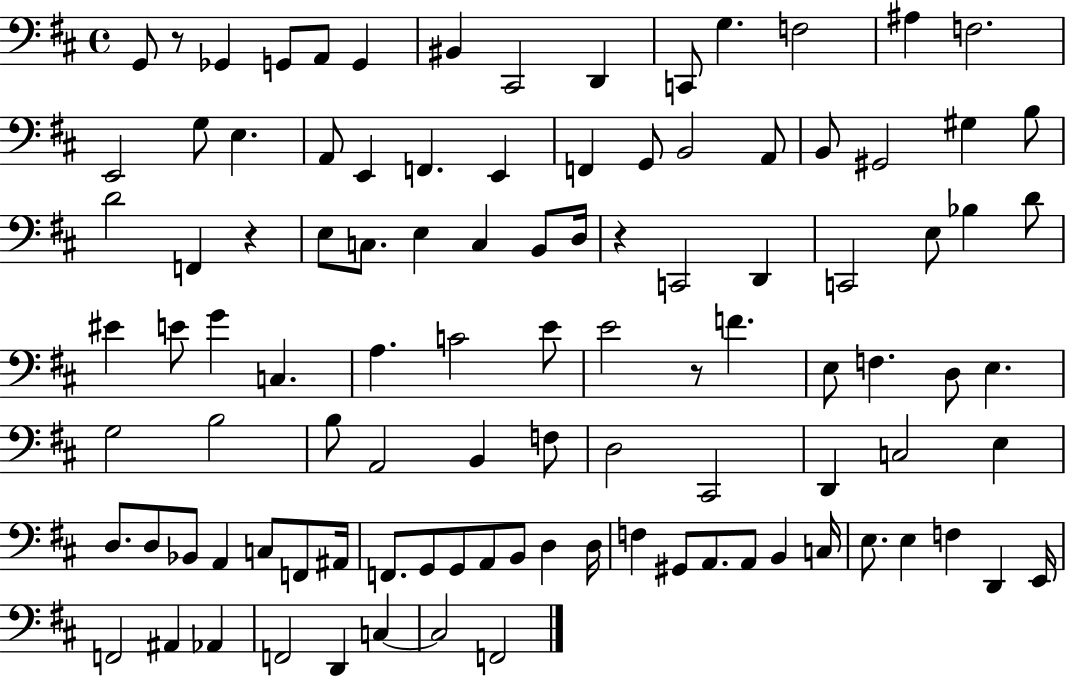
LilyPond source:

{
  \clef bass
  \time 4/4
  \defaultTimeSignature
  \key d \major
  g,8 r8 ges,4 g,8 a,8 g,4 | bis,4 cis,2 d,4 | c,8 g4. f2 | ais4 f2. | \break e,2 g8 e4. | a,8 e,4 f,4. e,4 | f,4 g,8 b,2 a,8 | b,8 gis,2 gis4 b8 | \break d'2 f,4 r4 | e8 c8. e4 c4 b,8 d16 | r4 c,2 d,4 | c,2 e8 bes4 d'8 | \break eis'4 e'8 g'4 c4. | a4. c'2 e'8 | e'2 r8 f'4. | e8 f4. d8 e4. | \break g2 b2 | b8 a,2 b,4 f8 | d2 cis,2 | d,4 c2 e4 | \break d8. d8 bes,8 a,4 c8 f,8 ais,16 | f,8. g,8 g,8 a,8 b,8 d4 d16 | f4 gis,8 a,8. a,8 b,4 c16 | e8. e4 f4 d,4 e,16 | \break f,2 ais,4 aes,4 | f,2 d,4 c4~ | c2 f,2 | \bar "|."
}